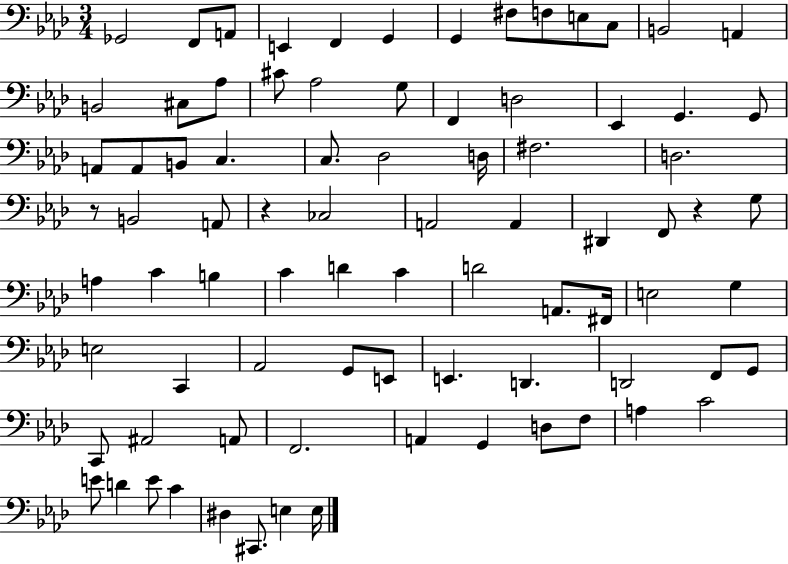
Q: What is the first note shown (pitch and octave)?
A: Gb2